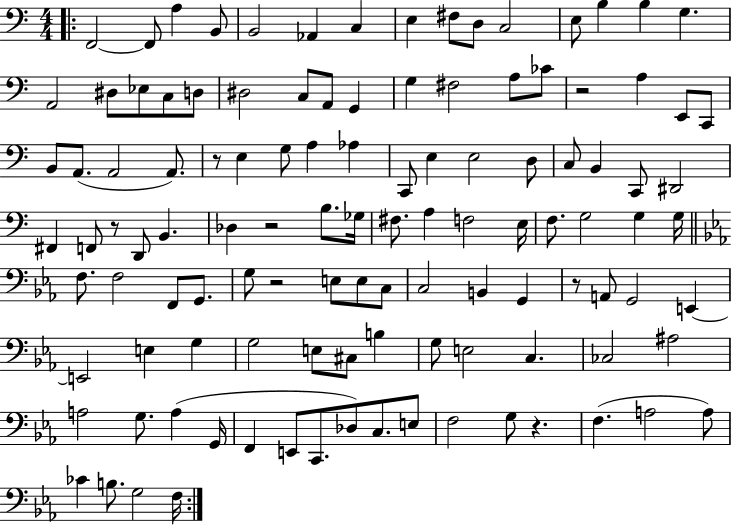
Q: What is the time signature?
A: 4/4